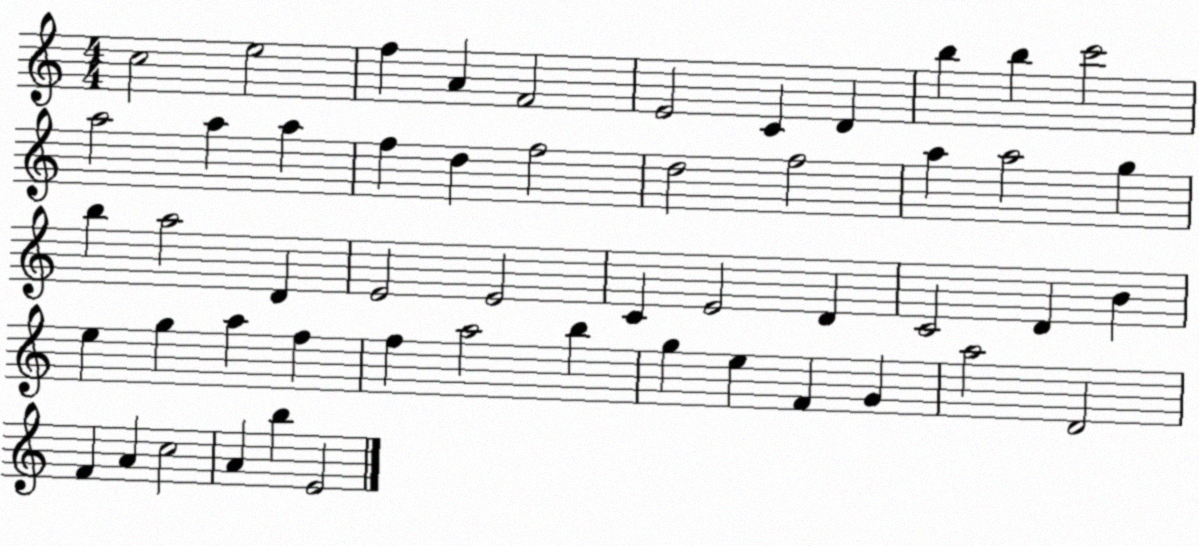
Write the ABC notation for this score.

X:1
T:
M:4/4
L:1/8
K:C
c4 e4 | f2 A2 F4 | E4 C2 D2 | b2 b2 c'4 |
a4 a2 a2 | f2 d2 f4 | d4 f4 | a2 a4 g2 |
b2 a4 D2 | E4 E4 | C2 E4 D2 | C4 D2 B2 |
e2 g2 a2 f2 | f2 a4 b2 | g2 e2 F2 G2 | a4 D4 |
F2 A2 c4 | A2 b2 E4 |]